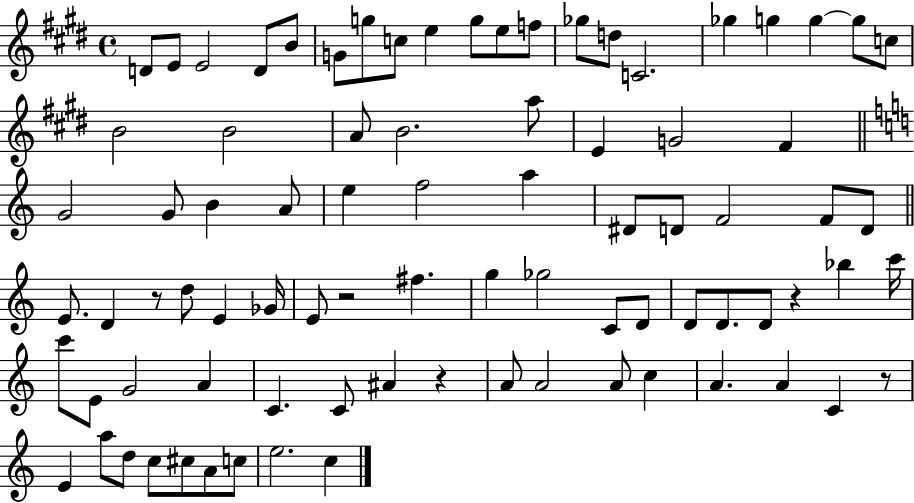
D4/e E4/e E4/h D4/e B4/e G4/e G5/e C5/e E5/q G5/e E5/e F5/e Gb5/e D5/e C4/h. Gb5/q G5/q G5/q G5/e C5/e B4/h B4/h A4/e B4/h. A5/e E4/q G4/h F#4/q G4/h G4/e B4/q A4/e E5/q F5/h A5/q D#4/e D4/e F4/h F4/e D4/e E4/e. D4/q R/e D5/e E4/q Gb4/s E4/e R/h F#5/q. G5/q Gb5/h C4/e D4/e D4/e D4/e. D4/e R/q Bb5/q C6/s C6/e E4/e G4/h A4/q C4/q. C4/e A#4/q R/q A4/e A4/h A4/e C5/q A4/q. A4/q C4/q R/e E4/q A5/e D5/e C5/e C#5/e A4/e C5/e E5/h. C5/q